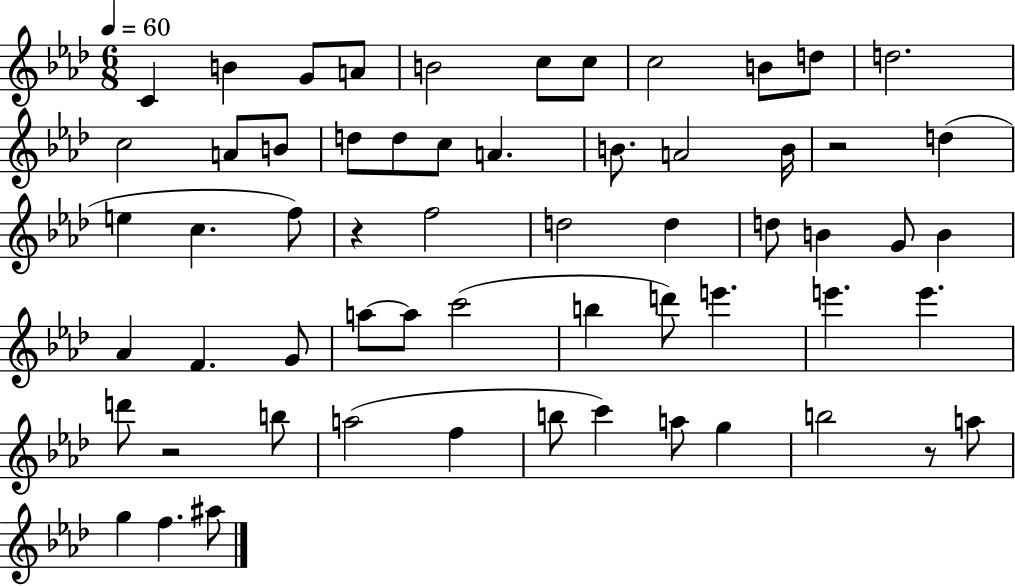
C4/q B4/q G4/e A4/e B4/h C5/e C5/e C5/h B4/e D5/e D5/h. C5/h A4/e B4/e D5/e D5/e C5/e A4/q. B4/e. A4/h B4/s R/h D5/q E5/q C5/q. F5/e R/q F5/h D5/h D5/q D5/e B4/q G4/e B4/q Ab4/q F4/q. G4/e A5/e A5/e C6/h B5/q D6/e E6/q. E6/q. E6/q. D6/e R/h B5/e A5/h F5/q B5/e C6/q A5/e G5/q B5/h R/e A5/e G5/q F5/q. A#5/e